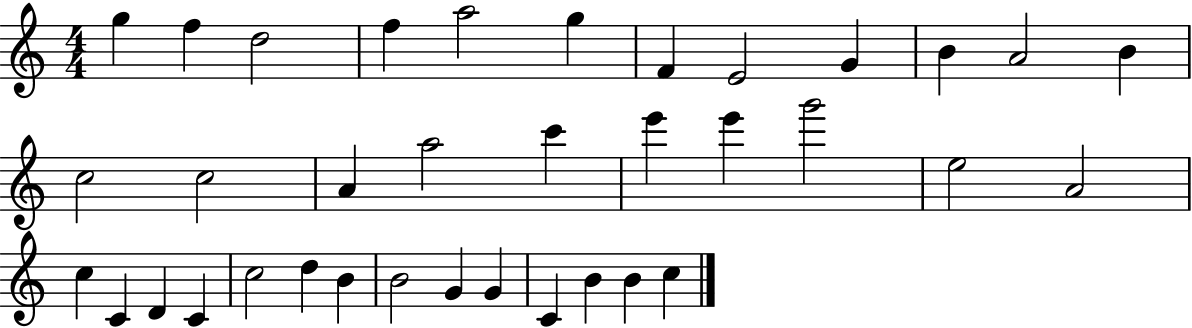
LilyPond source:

{
  \clef treble
  \numericTimeSignature
  \time 4/4
  \key c \major
  g''4 f''4 d''2 | f''4 a''2 g''4 | f'4 e'2 g'4 | b'4 a'2 b'4 | \break c''2 c''2 | a'4 a''2 c'''4 | e'''4 e'''4 g'''2 | e''2 a'2 | \break c''4 c'4 d'4 c'4 | c''2 d''4 b'4 | b'2 g'4 g'4 | c'4 b'4 b'4 c''4 | \break \bar "|."
}